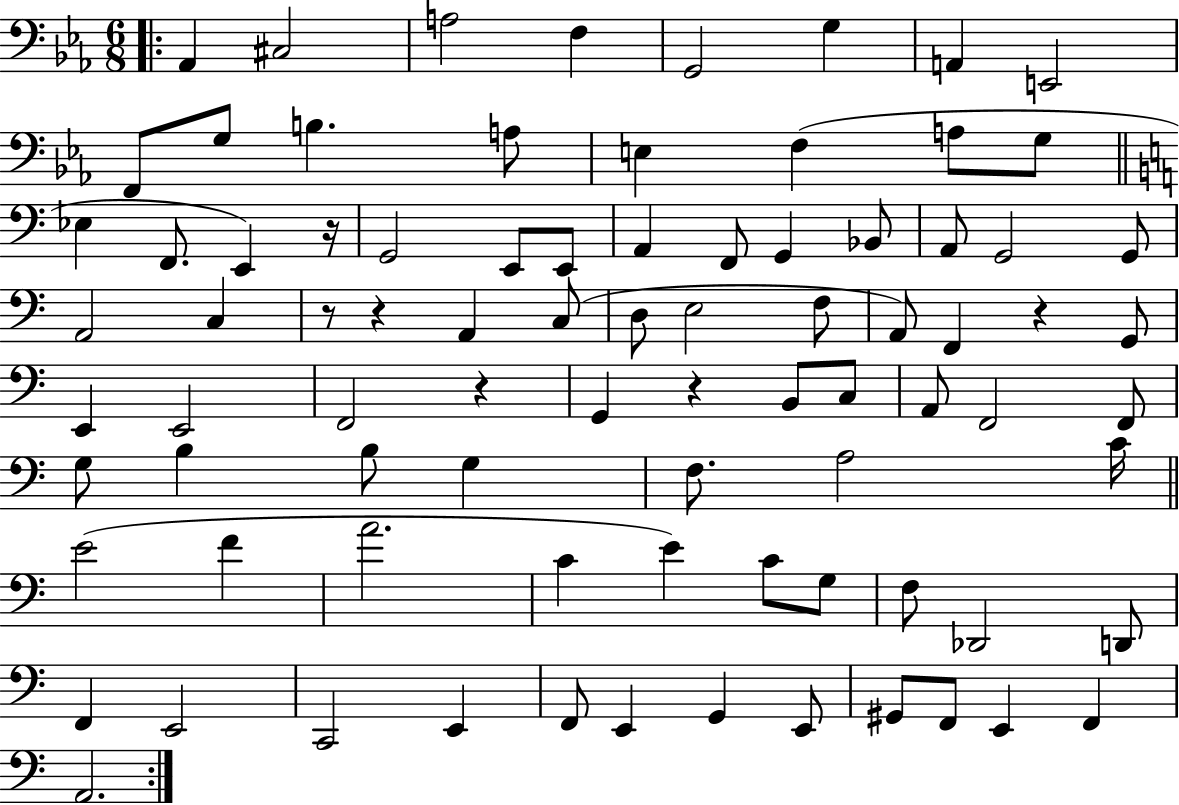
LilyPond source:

{
  \clef bass
  \numericTimeSignature
  \time 6/8
  \key ees \major
  \repeat volta 2 { \bar ".|:" aes,4 cis2 | a2 f4 | g,2 g4 | a,4 e,2 | \break f,8 g8 b4. a8 | e4 f4( a8 g8 | \bar "||" \break \key c \major ees4 f,8. e,4) r16 | g,2 e,8 e,8 | a,4 f,8 g,4 bes,8 | a,8 g,2 g,8 | \break a,2 c4 | r8 r4 a,4 c8( | d8 e2 f8 | a,8) f,4 r4 g,8 | \break e,4 e,2 | f,2 r4 | g,4 r4 b,8 c8 | a,8 f,2 f,8 | \break g8 b4 b8 g4 | f8. a2 c'16 | \bar "||" \break \key c \major e'2( f'4 | a'2. | c'4 e'4) c'8 g8 | f8 des,2 d,8 | \break f,4 e,2 | c,2 e,4 | f,8 e,4 g,4 e,8 | gis,8 f,8 e,4 f,4 | \break a,2. | }
}